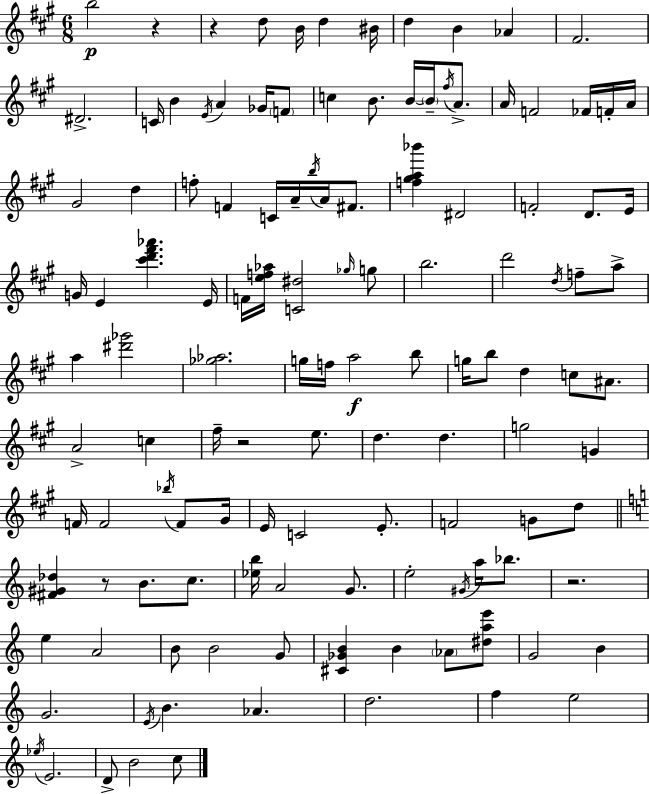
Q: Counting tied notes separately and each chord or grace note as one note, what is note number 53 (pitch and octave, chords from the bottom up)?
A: D5